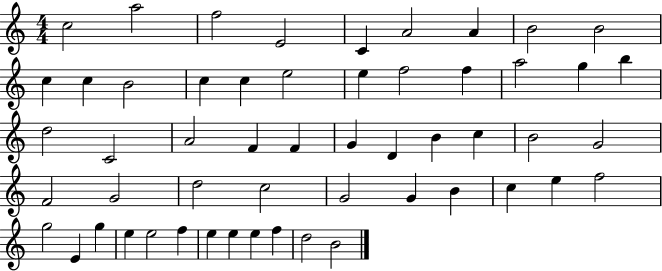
C5/h A5/h F5/h E4/h C4/q A4/h A4/q B4/h B4/h C5/q C5/q B4/h C5/q C5/q E5/h E5/q F5/h F5/q A5/h G5/q B5/q D5/h C4/h A4/h F4/q F4/q G4/q D4/q B4/q C5/q B4/h G4/h F4/h G4/h D5/h C5/h G4/h G4/q B4/q C5/q E5/q F5/h G5/h E4/q G5/q E5/q E5/h F5/q E5/q E5/q E5/q F5/q D5/h B4/h